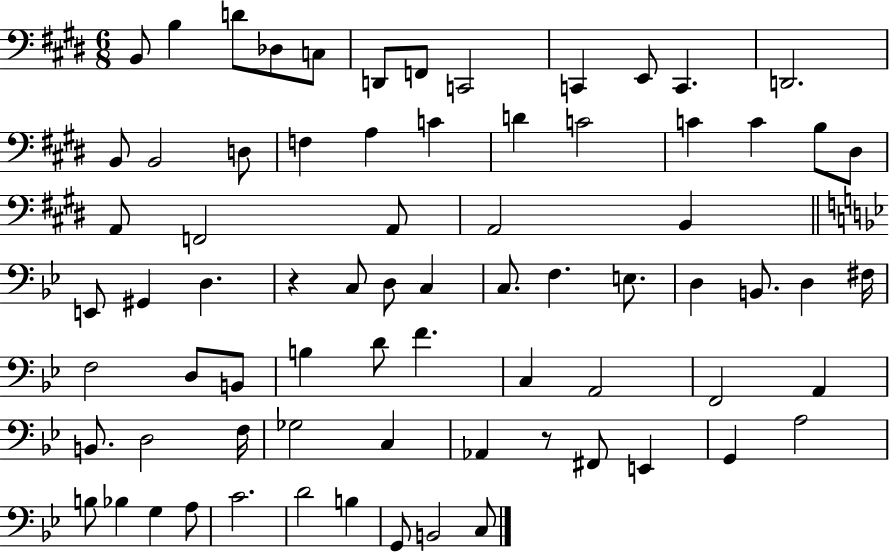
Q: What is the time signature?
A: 6/8